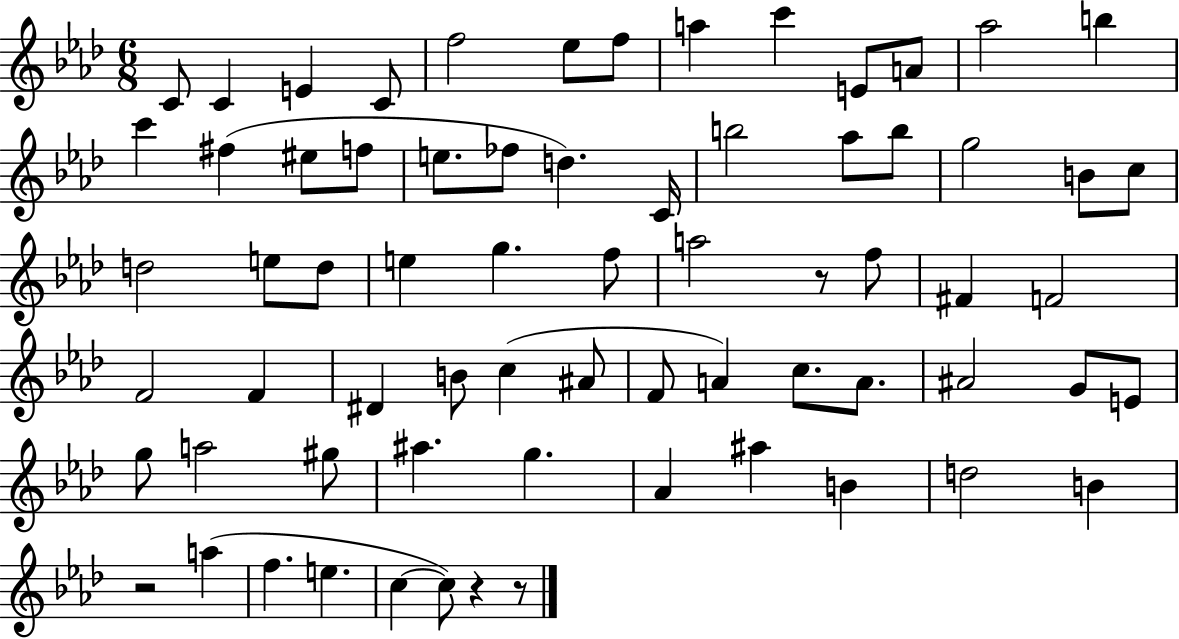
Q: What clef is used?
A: treble